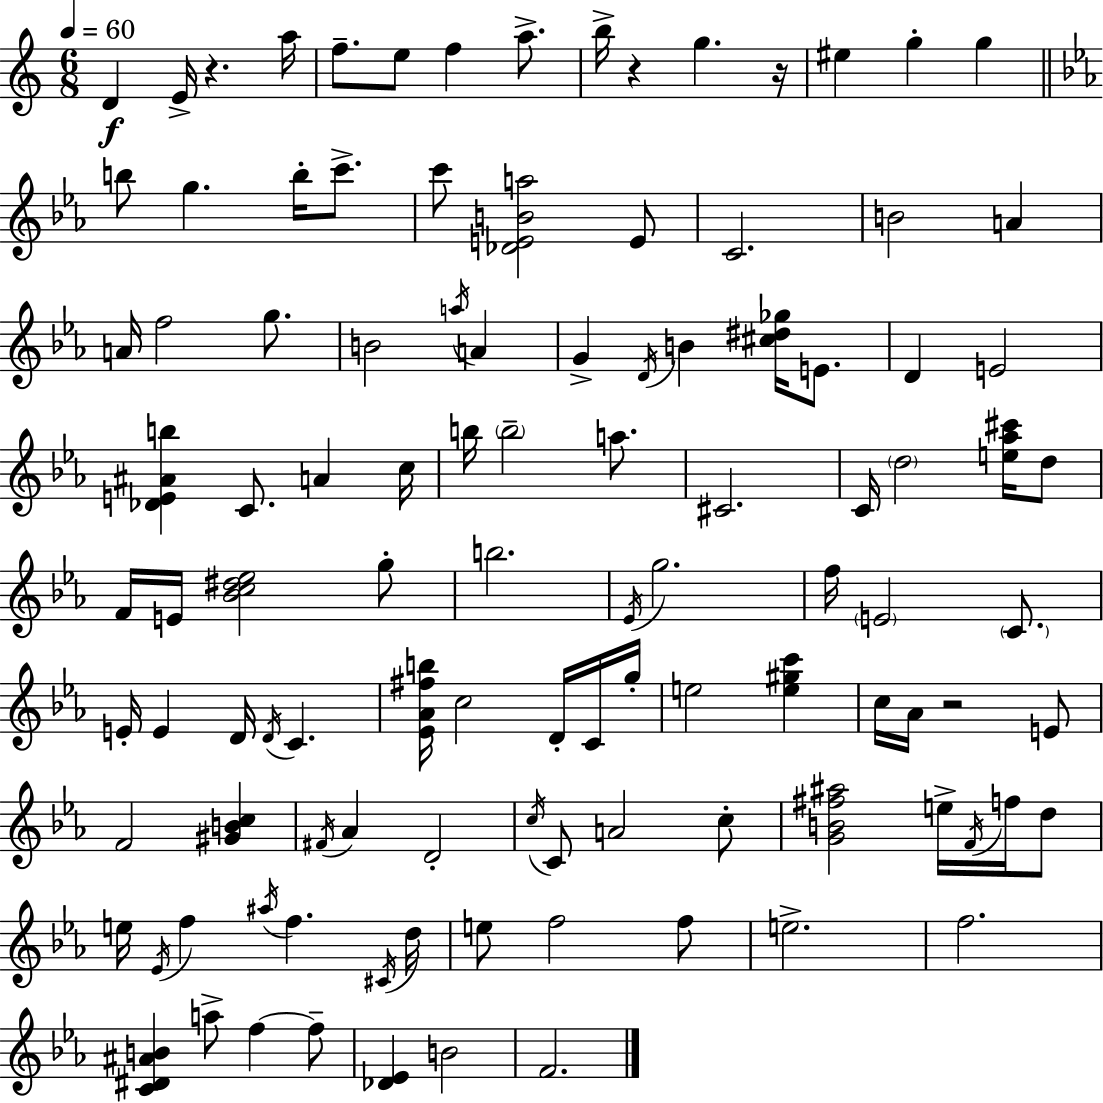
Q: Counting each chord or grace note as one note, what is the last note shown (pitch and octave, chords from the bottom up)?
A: F4